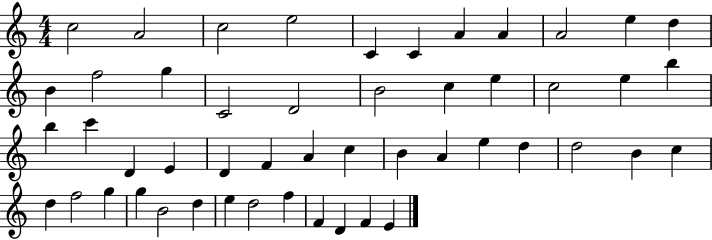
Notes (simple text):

C5/h A4/h C5/h E5/h C4/q C4/q A4/q A4/q A4/h E5/q D5/q B4/q F5/h G5/q C4/h D4/h B4/h C5/q E5/q C5/h E5/q B5/q B5/q C6/q D4/q E4/q D4/q F4/q A4/q C5/q B4/q A4/q E5/q D5/q D5/h B4/q C5/q D5/q F5/h G5/q G5/q B4/h D5/q E5/q D5/h F5/q F4/q D4/q F4/q E4/q